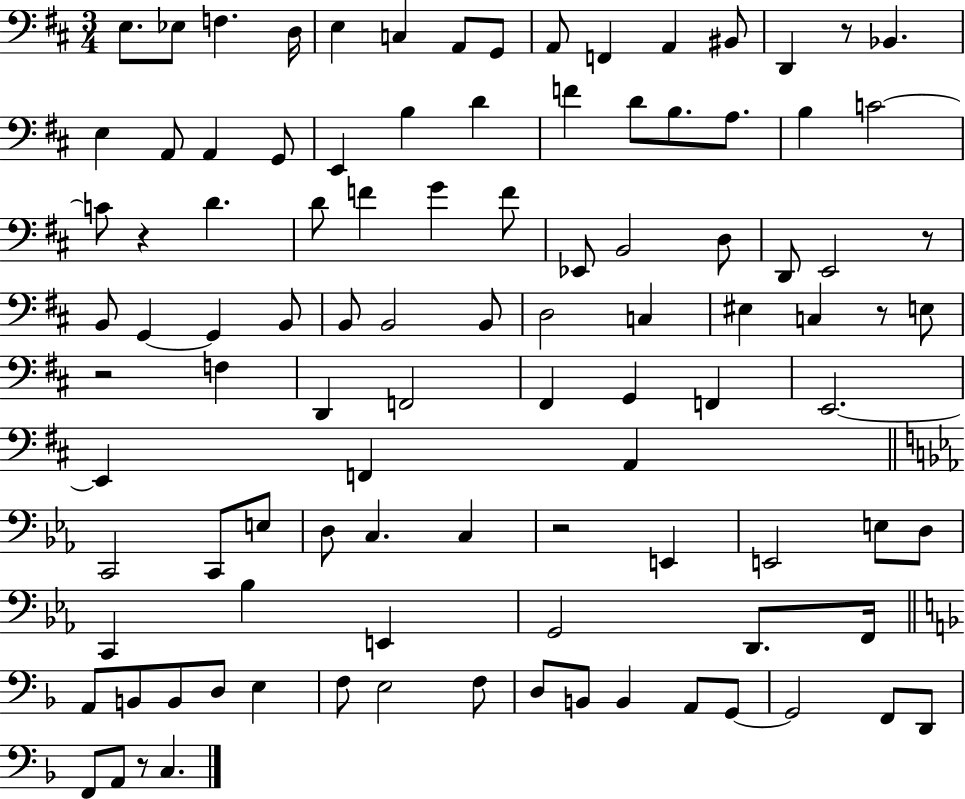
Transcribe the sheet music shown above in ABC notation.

X:1
T:
M:3/4
L:1/8
K:D clef=bass
E,3/2 _E, =F,3 D,/2 | E,2 =C,2 A,, G,, | A,, =F,,2 A,,2 ^B,, | D,,2 z _B,,3 |
E,2 A,, A,,2 G,, | E,,2 B,2 D2 | =F2 D B,3/2 A,3/2 | B,2 =C4- |
=C z2 D3 | D =F2 G2 =F | _E,, B,,4 D, | D,, E,,4 z |
B,, G,,2- G,,2 B,, | B,, B,,4 B,, | D,4 =C,2 | ^E,2 =C,2 z =E, |
z4 =F,2 | D,,2 =F,,4 | F,,2 G,,2 =F,,2 | E,,6- |
E,,2 =F,,2 A,,2 ||
K:Cm clef=bass
C,,4 C,, =E, | D, C,3 C,2 | z4 =E,,2 | =E,,4 =E, D, |
C,,2 B,2 =E,,2 | G,,4 D,,3/2 F,,/2 ||
K:Dm clef=bass
A,, =B,, =B,, D, E,2 | F, E,4 F, | D, =B,, =B,,2 A,, G,,- | G,,4 F,, D,, |
F,, A,, z C,3 |]